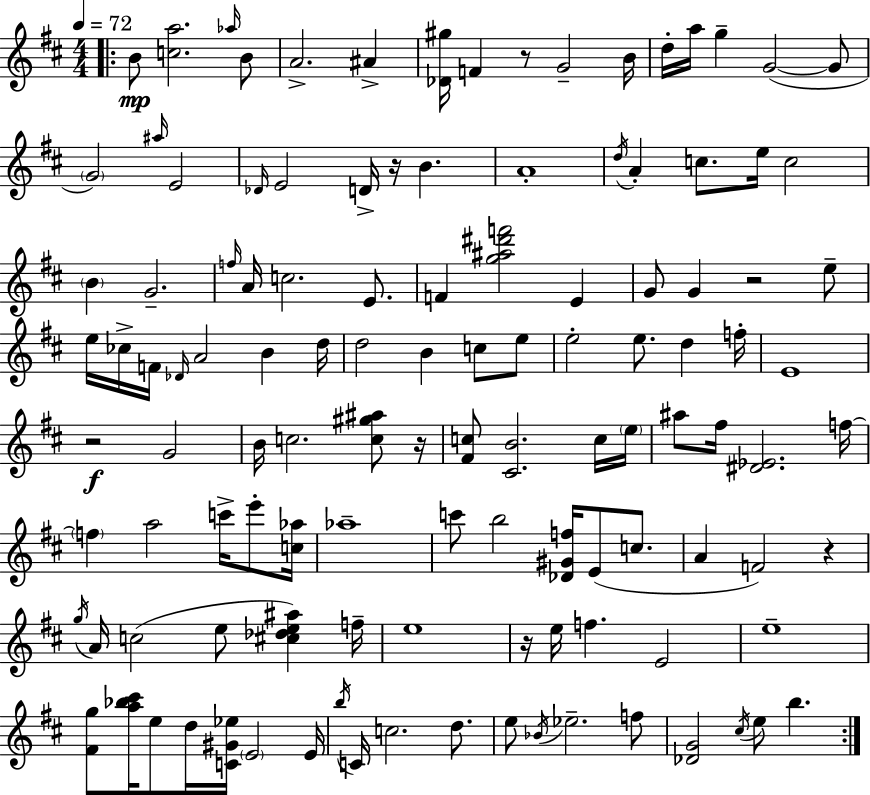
X:1
T:
M:4/4
L:1/8
Q:1/4=72
K:D
|: !mp!B [=ca]6 {_a/2} B | !accent!A6 !accent!^A2 | [_D^g]/2 =F2 z !tenuto!=G4 B/2 | .d/2 a/2 !tenuto!g2 (G4- G |
G4) {^a/2} E4 | {_D/2} E4 !accent!=D/2 z/2 B3 | .A8 | {/d/2} .A2 =c3/2 e/2 =c4 |
B2 !tenuto!G6 | {=f/2} A/2 =c6 E3/2 | =F2 [g^a^d'=f']4 E2 | G G2 z4 !tenuto!e |
e/2 !accent!_c/2 =F/2 {_D/2} A4 B2 =d/2 | d4 B2 =c e | .e4 e3/2 d2 .=f/2 | E8 |
!f!z4 G4 | B/2 =c6 [=c^g^a] z/2 | [F=c] [^CB]6 =c/2 e/2 | ^a f/2 [^D_E]6 =f/2- |
=f2 a4 !accent!=c'/2 .e' [=c_a]/2 | !tenuto!_a8 | =c' b4 [_D^G=f]/2 (E =c3/2 | A2 =F4) z2 |
{/g/2} A/2 (=c4 e [^c_de^a]2) !tenuto!=f/2 | e8 | z/2 e/2 =f3 E4 | !tenuto!e8 |
[Fg] [a_bc']/2 e d/2 [=C^G_e]/2 =E4 =E/2 | {/b/2} =C/2 =c6 d3/2 | e {/_B/2} !tenuto!_e6 =f | [_DG]4 {/c/2} e b3 :|